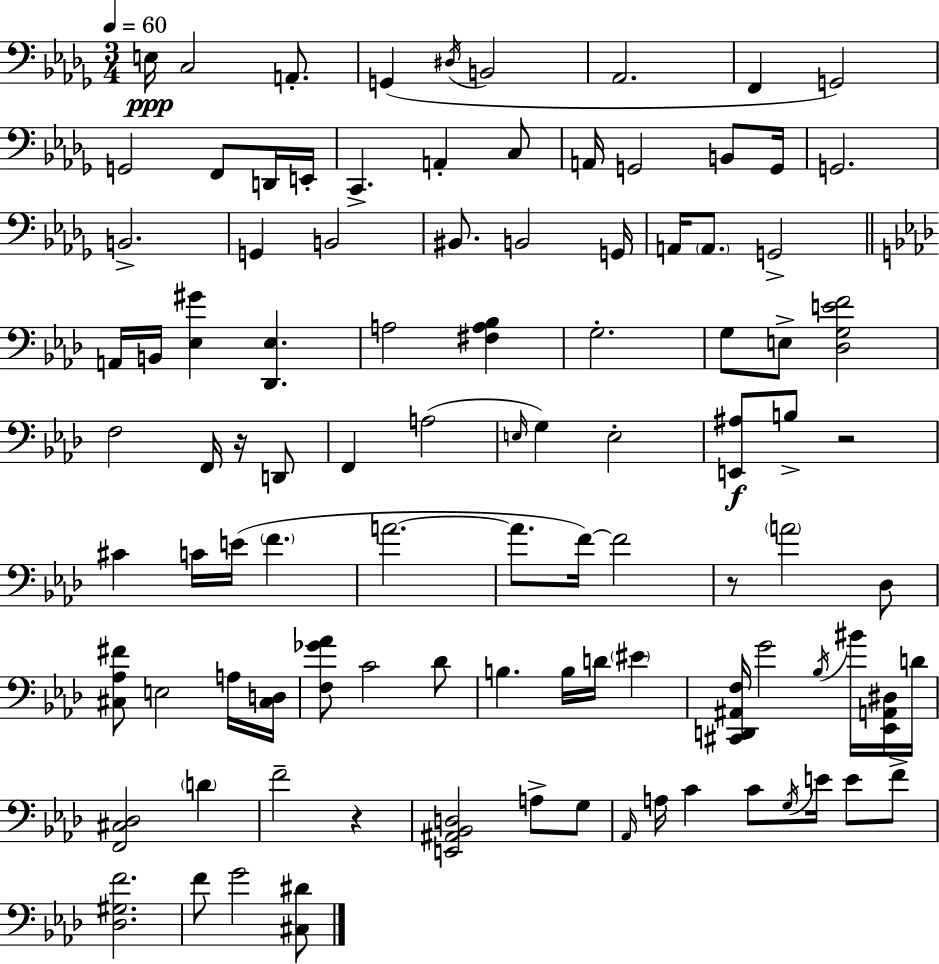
{
  \clef bass
  \numericTimeSignature
  \time 3/4
  \key bes \minor
  \tempo 4 = 60
  e16\ppp c2 a,8.-. | g,4( \acciaccatura { dis16 } b,2 | aes,2. | f,4 g,2) | \break g,2 f,8 d,16 e,16-. | c,4.-> a,4-. c8 | a,16 g,2 b,8 g,16 | g,2. | \break b,2.-> | g,4 b,2 | bis,8. b,2 g,16 | a,16 \parenthesize a,8. g,2-> | \break \bar "||" \break \key f \minor a,16 b,16 <ees gis'>4 <des, ees>4. | a2 <fis a bes>4 | g2.-. | g8 e8-> <des g e' f'>2 | \break f2 f,16 r16 d,8 | f,4 a2( | \grace { e16 } g4) e2-. | <e, ais>8\f b8-> r2 | \break cis'4 c'16 e'16( \parenthesize f'4. | a'2.~ | a'8. f'16~) f'2 | r8 \parenthesize a'2 des8 | \break <cis aes fis'>8 e2 a16 <cis d>16 | <f ges' aes'>8 c'2 des'8 | b4. b16 d'16 \parenthesize eis'4 | <cis, d, ais, f>16 g'2 \acciaccatura { bes16 } bis'16 <ees, a, dis>16 d'16 | \break <f, cis des>2 \parenthesize d'4 | f'2-- r4 | <e, ais, bes, d>2 a8-> g8 | \grace { aes,16 } a16 c'4 c'8 \acciaccatura { g16 } e'16 e'8 f'8-> | \break <des gis f'>2. | f'8 g'2 <cis dis'>8 | \bar "|."
}